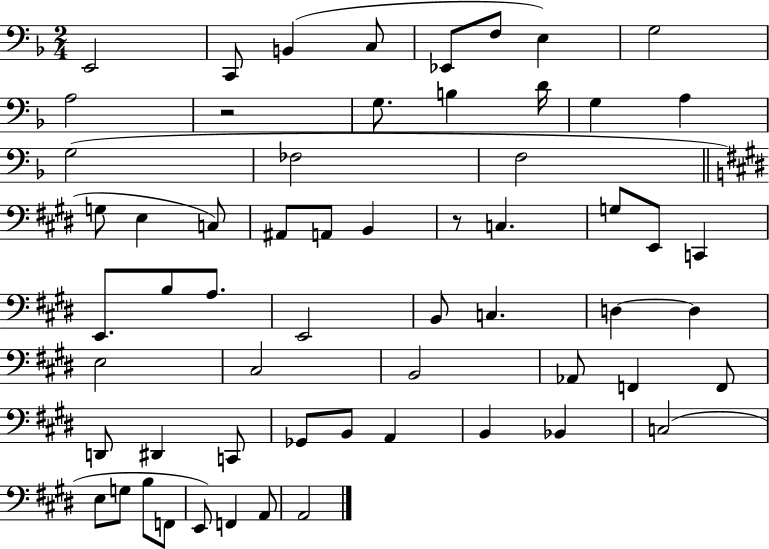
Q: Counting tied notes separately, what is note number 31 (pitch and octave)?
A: E2